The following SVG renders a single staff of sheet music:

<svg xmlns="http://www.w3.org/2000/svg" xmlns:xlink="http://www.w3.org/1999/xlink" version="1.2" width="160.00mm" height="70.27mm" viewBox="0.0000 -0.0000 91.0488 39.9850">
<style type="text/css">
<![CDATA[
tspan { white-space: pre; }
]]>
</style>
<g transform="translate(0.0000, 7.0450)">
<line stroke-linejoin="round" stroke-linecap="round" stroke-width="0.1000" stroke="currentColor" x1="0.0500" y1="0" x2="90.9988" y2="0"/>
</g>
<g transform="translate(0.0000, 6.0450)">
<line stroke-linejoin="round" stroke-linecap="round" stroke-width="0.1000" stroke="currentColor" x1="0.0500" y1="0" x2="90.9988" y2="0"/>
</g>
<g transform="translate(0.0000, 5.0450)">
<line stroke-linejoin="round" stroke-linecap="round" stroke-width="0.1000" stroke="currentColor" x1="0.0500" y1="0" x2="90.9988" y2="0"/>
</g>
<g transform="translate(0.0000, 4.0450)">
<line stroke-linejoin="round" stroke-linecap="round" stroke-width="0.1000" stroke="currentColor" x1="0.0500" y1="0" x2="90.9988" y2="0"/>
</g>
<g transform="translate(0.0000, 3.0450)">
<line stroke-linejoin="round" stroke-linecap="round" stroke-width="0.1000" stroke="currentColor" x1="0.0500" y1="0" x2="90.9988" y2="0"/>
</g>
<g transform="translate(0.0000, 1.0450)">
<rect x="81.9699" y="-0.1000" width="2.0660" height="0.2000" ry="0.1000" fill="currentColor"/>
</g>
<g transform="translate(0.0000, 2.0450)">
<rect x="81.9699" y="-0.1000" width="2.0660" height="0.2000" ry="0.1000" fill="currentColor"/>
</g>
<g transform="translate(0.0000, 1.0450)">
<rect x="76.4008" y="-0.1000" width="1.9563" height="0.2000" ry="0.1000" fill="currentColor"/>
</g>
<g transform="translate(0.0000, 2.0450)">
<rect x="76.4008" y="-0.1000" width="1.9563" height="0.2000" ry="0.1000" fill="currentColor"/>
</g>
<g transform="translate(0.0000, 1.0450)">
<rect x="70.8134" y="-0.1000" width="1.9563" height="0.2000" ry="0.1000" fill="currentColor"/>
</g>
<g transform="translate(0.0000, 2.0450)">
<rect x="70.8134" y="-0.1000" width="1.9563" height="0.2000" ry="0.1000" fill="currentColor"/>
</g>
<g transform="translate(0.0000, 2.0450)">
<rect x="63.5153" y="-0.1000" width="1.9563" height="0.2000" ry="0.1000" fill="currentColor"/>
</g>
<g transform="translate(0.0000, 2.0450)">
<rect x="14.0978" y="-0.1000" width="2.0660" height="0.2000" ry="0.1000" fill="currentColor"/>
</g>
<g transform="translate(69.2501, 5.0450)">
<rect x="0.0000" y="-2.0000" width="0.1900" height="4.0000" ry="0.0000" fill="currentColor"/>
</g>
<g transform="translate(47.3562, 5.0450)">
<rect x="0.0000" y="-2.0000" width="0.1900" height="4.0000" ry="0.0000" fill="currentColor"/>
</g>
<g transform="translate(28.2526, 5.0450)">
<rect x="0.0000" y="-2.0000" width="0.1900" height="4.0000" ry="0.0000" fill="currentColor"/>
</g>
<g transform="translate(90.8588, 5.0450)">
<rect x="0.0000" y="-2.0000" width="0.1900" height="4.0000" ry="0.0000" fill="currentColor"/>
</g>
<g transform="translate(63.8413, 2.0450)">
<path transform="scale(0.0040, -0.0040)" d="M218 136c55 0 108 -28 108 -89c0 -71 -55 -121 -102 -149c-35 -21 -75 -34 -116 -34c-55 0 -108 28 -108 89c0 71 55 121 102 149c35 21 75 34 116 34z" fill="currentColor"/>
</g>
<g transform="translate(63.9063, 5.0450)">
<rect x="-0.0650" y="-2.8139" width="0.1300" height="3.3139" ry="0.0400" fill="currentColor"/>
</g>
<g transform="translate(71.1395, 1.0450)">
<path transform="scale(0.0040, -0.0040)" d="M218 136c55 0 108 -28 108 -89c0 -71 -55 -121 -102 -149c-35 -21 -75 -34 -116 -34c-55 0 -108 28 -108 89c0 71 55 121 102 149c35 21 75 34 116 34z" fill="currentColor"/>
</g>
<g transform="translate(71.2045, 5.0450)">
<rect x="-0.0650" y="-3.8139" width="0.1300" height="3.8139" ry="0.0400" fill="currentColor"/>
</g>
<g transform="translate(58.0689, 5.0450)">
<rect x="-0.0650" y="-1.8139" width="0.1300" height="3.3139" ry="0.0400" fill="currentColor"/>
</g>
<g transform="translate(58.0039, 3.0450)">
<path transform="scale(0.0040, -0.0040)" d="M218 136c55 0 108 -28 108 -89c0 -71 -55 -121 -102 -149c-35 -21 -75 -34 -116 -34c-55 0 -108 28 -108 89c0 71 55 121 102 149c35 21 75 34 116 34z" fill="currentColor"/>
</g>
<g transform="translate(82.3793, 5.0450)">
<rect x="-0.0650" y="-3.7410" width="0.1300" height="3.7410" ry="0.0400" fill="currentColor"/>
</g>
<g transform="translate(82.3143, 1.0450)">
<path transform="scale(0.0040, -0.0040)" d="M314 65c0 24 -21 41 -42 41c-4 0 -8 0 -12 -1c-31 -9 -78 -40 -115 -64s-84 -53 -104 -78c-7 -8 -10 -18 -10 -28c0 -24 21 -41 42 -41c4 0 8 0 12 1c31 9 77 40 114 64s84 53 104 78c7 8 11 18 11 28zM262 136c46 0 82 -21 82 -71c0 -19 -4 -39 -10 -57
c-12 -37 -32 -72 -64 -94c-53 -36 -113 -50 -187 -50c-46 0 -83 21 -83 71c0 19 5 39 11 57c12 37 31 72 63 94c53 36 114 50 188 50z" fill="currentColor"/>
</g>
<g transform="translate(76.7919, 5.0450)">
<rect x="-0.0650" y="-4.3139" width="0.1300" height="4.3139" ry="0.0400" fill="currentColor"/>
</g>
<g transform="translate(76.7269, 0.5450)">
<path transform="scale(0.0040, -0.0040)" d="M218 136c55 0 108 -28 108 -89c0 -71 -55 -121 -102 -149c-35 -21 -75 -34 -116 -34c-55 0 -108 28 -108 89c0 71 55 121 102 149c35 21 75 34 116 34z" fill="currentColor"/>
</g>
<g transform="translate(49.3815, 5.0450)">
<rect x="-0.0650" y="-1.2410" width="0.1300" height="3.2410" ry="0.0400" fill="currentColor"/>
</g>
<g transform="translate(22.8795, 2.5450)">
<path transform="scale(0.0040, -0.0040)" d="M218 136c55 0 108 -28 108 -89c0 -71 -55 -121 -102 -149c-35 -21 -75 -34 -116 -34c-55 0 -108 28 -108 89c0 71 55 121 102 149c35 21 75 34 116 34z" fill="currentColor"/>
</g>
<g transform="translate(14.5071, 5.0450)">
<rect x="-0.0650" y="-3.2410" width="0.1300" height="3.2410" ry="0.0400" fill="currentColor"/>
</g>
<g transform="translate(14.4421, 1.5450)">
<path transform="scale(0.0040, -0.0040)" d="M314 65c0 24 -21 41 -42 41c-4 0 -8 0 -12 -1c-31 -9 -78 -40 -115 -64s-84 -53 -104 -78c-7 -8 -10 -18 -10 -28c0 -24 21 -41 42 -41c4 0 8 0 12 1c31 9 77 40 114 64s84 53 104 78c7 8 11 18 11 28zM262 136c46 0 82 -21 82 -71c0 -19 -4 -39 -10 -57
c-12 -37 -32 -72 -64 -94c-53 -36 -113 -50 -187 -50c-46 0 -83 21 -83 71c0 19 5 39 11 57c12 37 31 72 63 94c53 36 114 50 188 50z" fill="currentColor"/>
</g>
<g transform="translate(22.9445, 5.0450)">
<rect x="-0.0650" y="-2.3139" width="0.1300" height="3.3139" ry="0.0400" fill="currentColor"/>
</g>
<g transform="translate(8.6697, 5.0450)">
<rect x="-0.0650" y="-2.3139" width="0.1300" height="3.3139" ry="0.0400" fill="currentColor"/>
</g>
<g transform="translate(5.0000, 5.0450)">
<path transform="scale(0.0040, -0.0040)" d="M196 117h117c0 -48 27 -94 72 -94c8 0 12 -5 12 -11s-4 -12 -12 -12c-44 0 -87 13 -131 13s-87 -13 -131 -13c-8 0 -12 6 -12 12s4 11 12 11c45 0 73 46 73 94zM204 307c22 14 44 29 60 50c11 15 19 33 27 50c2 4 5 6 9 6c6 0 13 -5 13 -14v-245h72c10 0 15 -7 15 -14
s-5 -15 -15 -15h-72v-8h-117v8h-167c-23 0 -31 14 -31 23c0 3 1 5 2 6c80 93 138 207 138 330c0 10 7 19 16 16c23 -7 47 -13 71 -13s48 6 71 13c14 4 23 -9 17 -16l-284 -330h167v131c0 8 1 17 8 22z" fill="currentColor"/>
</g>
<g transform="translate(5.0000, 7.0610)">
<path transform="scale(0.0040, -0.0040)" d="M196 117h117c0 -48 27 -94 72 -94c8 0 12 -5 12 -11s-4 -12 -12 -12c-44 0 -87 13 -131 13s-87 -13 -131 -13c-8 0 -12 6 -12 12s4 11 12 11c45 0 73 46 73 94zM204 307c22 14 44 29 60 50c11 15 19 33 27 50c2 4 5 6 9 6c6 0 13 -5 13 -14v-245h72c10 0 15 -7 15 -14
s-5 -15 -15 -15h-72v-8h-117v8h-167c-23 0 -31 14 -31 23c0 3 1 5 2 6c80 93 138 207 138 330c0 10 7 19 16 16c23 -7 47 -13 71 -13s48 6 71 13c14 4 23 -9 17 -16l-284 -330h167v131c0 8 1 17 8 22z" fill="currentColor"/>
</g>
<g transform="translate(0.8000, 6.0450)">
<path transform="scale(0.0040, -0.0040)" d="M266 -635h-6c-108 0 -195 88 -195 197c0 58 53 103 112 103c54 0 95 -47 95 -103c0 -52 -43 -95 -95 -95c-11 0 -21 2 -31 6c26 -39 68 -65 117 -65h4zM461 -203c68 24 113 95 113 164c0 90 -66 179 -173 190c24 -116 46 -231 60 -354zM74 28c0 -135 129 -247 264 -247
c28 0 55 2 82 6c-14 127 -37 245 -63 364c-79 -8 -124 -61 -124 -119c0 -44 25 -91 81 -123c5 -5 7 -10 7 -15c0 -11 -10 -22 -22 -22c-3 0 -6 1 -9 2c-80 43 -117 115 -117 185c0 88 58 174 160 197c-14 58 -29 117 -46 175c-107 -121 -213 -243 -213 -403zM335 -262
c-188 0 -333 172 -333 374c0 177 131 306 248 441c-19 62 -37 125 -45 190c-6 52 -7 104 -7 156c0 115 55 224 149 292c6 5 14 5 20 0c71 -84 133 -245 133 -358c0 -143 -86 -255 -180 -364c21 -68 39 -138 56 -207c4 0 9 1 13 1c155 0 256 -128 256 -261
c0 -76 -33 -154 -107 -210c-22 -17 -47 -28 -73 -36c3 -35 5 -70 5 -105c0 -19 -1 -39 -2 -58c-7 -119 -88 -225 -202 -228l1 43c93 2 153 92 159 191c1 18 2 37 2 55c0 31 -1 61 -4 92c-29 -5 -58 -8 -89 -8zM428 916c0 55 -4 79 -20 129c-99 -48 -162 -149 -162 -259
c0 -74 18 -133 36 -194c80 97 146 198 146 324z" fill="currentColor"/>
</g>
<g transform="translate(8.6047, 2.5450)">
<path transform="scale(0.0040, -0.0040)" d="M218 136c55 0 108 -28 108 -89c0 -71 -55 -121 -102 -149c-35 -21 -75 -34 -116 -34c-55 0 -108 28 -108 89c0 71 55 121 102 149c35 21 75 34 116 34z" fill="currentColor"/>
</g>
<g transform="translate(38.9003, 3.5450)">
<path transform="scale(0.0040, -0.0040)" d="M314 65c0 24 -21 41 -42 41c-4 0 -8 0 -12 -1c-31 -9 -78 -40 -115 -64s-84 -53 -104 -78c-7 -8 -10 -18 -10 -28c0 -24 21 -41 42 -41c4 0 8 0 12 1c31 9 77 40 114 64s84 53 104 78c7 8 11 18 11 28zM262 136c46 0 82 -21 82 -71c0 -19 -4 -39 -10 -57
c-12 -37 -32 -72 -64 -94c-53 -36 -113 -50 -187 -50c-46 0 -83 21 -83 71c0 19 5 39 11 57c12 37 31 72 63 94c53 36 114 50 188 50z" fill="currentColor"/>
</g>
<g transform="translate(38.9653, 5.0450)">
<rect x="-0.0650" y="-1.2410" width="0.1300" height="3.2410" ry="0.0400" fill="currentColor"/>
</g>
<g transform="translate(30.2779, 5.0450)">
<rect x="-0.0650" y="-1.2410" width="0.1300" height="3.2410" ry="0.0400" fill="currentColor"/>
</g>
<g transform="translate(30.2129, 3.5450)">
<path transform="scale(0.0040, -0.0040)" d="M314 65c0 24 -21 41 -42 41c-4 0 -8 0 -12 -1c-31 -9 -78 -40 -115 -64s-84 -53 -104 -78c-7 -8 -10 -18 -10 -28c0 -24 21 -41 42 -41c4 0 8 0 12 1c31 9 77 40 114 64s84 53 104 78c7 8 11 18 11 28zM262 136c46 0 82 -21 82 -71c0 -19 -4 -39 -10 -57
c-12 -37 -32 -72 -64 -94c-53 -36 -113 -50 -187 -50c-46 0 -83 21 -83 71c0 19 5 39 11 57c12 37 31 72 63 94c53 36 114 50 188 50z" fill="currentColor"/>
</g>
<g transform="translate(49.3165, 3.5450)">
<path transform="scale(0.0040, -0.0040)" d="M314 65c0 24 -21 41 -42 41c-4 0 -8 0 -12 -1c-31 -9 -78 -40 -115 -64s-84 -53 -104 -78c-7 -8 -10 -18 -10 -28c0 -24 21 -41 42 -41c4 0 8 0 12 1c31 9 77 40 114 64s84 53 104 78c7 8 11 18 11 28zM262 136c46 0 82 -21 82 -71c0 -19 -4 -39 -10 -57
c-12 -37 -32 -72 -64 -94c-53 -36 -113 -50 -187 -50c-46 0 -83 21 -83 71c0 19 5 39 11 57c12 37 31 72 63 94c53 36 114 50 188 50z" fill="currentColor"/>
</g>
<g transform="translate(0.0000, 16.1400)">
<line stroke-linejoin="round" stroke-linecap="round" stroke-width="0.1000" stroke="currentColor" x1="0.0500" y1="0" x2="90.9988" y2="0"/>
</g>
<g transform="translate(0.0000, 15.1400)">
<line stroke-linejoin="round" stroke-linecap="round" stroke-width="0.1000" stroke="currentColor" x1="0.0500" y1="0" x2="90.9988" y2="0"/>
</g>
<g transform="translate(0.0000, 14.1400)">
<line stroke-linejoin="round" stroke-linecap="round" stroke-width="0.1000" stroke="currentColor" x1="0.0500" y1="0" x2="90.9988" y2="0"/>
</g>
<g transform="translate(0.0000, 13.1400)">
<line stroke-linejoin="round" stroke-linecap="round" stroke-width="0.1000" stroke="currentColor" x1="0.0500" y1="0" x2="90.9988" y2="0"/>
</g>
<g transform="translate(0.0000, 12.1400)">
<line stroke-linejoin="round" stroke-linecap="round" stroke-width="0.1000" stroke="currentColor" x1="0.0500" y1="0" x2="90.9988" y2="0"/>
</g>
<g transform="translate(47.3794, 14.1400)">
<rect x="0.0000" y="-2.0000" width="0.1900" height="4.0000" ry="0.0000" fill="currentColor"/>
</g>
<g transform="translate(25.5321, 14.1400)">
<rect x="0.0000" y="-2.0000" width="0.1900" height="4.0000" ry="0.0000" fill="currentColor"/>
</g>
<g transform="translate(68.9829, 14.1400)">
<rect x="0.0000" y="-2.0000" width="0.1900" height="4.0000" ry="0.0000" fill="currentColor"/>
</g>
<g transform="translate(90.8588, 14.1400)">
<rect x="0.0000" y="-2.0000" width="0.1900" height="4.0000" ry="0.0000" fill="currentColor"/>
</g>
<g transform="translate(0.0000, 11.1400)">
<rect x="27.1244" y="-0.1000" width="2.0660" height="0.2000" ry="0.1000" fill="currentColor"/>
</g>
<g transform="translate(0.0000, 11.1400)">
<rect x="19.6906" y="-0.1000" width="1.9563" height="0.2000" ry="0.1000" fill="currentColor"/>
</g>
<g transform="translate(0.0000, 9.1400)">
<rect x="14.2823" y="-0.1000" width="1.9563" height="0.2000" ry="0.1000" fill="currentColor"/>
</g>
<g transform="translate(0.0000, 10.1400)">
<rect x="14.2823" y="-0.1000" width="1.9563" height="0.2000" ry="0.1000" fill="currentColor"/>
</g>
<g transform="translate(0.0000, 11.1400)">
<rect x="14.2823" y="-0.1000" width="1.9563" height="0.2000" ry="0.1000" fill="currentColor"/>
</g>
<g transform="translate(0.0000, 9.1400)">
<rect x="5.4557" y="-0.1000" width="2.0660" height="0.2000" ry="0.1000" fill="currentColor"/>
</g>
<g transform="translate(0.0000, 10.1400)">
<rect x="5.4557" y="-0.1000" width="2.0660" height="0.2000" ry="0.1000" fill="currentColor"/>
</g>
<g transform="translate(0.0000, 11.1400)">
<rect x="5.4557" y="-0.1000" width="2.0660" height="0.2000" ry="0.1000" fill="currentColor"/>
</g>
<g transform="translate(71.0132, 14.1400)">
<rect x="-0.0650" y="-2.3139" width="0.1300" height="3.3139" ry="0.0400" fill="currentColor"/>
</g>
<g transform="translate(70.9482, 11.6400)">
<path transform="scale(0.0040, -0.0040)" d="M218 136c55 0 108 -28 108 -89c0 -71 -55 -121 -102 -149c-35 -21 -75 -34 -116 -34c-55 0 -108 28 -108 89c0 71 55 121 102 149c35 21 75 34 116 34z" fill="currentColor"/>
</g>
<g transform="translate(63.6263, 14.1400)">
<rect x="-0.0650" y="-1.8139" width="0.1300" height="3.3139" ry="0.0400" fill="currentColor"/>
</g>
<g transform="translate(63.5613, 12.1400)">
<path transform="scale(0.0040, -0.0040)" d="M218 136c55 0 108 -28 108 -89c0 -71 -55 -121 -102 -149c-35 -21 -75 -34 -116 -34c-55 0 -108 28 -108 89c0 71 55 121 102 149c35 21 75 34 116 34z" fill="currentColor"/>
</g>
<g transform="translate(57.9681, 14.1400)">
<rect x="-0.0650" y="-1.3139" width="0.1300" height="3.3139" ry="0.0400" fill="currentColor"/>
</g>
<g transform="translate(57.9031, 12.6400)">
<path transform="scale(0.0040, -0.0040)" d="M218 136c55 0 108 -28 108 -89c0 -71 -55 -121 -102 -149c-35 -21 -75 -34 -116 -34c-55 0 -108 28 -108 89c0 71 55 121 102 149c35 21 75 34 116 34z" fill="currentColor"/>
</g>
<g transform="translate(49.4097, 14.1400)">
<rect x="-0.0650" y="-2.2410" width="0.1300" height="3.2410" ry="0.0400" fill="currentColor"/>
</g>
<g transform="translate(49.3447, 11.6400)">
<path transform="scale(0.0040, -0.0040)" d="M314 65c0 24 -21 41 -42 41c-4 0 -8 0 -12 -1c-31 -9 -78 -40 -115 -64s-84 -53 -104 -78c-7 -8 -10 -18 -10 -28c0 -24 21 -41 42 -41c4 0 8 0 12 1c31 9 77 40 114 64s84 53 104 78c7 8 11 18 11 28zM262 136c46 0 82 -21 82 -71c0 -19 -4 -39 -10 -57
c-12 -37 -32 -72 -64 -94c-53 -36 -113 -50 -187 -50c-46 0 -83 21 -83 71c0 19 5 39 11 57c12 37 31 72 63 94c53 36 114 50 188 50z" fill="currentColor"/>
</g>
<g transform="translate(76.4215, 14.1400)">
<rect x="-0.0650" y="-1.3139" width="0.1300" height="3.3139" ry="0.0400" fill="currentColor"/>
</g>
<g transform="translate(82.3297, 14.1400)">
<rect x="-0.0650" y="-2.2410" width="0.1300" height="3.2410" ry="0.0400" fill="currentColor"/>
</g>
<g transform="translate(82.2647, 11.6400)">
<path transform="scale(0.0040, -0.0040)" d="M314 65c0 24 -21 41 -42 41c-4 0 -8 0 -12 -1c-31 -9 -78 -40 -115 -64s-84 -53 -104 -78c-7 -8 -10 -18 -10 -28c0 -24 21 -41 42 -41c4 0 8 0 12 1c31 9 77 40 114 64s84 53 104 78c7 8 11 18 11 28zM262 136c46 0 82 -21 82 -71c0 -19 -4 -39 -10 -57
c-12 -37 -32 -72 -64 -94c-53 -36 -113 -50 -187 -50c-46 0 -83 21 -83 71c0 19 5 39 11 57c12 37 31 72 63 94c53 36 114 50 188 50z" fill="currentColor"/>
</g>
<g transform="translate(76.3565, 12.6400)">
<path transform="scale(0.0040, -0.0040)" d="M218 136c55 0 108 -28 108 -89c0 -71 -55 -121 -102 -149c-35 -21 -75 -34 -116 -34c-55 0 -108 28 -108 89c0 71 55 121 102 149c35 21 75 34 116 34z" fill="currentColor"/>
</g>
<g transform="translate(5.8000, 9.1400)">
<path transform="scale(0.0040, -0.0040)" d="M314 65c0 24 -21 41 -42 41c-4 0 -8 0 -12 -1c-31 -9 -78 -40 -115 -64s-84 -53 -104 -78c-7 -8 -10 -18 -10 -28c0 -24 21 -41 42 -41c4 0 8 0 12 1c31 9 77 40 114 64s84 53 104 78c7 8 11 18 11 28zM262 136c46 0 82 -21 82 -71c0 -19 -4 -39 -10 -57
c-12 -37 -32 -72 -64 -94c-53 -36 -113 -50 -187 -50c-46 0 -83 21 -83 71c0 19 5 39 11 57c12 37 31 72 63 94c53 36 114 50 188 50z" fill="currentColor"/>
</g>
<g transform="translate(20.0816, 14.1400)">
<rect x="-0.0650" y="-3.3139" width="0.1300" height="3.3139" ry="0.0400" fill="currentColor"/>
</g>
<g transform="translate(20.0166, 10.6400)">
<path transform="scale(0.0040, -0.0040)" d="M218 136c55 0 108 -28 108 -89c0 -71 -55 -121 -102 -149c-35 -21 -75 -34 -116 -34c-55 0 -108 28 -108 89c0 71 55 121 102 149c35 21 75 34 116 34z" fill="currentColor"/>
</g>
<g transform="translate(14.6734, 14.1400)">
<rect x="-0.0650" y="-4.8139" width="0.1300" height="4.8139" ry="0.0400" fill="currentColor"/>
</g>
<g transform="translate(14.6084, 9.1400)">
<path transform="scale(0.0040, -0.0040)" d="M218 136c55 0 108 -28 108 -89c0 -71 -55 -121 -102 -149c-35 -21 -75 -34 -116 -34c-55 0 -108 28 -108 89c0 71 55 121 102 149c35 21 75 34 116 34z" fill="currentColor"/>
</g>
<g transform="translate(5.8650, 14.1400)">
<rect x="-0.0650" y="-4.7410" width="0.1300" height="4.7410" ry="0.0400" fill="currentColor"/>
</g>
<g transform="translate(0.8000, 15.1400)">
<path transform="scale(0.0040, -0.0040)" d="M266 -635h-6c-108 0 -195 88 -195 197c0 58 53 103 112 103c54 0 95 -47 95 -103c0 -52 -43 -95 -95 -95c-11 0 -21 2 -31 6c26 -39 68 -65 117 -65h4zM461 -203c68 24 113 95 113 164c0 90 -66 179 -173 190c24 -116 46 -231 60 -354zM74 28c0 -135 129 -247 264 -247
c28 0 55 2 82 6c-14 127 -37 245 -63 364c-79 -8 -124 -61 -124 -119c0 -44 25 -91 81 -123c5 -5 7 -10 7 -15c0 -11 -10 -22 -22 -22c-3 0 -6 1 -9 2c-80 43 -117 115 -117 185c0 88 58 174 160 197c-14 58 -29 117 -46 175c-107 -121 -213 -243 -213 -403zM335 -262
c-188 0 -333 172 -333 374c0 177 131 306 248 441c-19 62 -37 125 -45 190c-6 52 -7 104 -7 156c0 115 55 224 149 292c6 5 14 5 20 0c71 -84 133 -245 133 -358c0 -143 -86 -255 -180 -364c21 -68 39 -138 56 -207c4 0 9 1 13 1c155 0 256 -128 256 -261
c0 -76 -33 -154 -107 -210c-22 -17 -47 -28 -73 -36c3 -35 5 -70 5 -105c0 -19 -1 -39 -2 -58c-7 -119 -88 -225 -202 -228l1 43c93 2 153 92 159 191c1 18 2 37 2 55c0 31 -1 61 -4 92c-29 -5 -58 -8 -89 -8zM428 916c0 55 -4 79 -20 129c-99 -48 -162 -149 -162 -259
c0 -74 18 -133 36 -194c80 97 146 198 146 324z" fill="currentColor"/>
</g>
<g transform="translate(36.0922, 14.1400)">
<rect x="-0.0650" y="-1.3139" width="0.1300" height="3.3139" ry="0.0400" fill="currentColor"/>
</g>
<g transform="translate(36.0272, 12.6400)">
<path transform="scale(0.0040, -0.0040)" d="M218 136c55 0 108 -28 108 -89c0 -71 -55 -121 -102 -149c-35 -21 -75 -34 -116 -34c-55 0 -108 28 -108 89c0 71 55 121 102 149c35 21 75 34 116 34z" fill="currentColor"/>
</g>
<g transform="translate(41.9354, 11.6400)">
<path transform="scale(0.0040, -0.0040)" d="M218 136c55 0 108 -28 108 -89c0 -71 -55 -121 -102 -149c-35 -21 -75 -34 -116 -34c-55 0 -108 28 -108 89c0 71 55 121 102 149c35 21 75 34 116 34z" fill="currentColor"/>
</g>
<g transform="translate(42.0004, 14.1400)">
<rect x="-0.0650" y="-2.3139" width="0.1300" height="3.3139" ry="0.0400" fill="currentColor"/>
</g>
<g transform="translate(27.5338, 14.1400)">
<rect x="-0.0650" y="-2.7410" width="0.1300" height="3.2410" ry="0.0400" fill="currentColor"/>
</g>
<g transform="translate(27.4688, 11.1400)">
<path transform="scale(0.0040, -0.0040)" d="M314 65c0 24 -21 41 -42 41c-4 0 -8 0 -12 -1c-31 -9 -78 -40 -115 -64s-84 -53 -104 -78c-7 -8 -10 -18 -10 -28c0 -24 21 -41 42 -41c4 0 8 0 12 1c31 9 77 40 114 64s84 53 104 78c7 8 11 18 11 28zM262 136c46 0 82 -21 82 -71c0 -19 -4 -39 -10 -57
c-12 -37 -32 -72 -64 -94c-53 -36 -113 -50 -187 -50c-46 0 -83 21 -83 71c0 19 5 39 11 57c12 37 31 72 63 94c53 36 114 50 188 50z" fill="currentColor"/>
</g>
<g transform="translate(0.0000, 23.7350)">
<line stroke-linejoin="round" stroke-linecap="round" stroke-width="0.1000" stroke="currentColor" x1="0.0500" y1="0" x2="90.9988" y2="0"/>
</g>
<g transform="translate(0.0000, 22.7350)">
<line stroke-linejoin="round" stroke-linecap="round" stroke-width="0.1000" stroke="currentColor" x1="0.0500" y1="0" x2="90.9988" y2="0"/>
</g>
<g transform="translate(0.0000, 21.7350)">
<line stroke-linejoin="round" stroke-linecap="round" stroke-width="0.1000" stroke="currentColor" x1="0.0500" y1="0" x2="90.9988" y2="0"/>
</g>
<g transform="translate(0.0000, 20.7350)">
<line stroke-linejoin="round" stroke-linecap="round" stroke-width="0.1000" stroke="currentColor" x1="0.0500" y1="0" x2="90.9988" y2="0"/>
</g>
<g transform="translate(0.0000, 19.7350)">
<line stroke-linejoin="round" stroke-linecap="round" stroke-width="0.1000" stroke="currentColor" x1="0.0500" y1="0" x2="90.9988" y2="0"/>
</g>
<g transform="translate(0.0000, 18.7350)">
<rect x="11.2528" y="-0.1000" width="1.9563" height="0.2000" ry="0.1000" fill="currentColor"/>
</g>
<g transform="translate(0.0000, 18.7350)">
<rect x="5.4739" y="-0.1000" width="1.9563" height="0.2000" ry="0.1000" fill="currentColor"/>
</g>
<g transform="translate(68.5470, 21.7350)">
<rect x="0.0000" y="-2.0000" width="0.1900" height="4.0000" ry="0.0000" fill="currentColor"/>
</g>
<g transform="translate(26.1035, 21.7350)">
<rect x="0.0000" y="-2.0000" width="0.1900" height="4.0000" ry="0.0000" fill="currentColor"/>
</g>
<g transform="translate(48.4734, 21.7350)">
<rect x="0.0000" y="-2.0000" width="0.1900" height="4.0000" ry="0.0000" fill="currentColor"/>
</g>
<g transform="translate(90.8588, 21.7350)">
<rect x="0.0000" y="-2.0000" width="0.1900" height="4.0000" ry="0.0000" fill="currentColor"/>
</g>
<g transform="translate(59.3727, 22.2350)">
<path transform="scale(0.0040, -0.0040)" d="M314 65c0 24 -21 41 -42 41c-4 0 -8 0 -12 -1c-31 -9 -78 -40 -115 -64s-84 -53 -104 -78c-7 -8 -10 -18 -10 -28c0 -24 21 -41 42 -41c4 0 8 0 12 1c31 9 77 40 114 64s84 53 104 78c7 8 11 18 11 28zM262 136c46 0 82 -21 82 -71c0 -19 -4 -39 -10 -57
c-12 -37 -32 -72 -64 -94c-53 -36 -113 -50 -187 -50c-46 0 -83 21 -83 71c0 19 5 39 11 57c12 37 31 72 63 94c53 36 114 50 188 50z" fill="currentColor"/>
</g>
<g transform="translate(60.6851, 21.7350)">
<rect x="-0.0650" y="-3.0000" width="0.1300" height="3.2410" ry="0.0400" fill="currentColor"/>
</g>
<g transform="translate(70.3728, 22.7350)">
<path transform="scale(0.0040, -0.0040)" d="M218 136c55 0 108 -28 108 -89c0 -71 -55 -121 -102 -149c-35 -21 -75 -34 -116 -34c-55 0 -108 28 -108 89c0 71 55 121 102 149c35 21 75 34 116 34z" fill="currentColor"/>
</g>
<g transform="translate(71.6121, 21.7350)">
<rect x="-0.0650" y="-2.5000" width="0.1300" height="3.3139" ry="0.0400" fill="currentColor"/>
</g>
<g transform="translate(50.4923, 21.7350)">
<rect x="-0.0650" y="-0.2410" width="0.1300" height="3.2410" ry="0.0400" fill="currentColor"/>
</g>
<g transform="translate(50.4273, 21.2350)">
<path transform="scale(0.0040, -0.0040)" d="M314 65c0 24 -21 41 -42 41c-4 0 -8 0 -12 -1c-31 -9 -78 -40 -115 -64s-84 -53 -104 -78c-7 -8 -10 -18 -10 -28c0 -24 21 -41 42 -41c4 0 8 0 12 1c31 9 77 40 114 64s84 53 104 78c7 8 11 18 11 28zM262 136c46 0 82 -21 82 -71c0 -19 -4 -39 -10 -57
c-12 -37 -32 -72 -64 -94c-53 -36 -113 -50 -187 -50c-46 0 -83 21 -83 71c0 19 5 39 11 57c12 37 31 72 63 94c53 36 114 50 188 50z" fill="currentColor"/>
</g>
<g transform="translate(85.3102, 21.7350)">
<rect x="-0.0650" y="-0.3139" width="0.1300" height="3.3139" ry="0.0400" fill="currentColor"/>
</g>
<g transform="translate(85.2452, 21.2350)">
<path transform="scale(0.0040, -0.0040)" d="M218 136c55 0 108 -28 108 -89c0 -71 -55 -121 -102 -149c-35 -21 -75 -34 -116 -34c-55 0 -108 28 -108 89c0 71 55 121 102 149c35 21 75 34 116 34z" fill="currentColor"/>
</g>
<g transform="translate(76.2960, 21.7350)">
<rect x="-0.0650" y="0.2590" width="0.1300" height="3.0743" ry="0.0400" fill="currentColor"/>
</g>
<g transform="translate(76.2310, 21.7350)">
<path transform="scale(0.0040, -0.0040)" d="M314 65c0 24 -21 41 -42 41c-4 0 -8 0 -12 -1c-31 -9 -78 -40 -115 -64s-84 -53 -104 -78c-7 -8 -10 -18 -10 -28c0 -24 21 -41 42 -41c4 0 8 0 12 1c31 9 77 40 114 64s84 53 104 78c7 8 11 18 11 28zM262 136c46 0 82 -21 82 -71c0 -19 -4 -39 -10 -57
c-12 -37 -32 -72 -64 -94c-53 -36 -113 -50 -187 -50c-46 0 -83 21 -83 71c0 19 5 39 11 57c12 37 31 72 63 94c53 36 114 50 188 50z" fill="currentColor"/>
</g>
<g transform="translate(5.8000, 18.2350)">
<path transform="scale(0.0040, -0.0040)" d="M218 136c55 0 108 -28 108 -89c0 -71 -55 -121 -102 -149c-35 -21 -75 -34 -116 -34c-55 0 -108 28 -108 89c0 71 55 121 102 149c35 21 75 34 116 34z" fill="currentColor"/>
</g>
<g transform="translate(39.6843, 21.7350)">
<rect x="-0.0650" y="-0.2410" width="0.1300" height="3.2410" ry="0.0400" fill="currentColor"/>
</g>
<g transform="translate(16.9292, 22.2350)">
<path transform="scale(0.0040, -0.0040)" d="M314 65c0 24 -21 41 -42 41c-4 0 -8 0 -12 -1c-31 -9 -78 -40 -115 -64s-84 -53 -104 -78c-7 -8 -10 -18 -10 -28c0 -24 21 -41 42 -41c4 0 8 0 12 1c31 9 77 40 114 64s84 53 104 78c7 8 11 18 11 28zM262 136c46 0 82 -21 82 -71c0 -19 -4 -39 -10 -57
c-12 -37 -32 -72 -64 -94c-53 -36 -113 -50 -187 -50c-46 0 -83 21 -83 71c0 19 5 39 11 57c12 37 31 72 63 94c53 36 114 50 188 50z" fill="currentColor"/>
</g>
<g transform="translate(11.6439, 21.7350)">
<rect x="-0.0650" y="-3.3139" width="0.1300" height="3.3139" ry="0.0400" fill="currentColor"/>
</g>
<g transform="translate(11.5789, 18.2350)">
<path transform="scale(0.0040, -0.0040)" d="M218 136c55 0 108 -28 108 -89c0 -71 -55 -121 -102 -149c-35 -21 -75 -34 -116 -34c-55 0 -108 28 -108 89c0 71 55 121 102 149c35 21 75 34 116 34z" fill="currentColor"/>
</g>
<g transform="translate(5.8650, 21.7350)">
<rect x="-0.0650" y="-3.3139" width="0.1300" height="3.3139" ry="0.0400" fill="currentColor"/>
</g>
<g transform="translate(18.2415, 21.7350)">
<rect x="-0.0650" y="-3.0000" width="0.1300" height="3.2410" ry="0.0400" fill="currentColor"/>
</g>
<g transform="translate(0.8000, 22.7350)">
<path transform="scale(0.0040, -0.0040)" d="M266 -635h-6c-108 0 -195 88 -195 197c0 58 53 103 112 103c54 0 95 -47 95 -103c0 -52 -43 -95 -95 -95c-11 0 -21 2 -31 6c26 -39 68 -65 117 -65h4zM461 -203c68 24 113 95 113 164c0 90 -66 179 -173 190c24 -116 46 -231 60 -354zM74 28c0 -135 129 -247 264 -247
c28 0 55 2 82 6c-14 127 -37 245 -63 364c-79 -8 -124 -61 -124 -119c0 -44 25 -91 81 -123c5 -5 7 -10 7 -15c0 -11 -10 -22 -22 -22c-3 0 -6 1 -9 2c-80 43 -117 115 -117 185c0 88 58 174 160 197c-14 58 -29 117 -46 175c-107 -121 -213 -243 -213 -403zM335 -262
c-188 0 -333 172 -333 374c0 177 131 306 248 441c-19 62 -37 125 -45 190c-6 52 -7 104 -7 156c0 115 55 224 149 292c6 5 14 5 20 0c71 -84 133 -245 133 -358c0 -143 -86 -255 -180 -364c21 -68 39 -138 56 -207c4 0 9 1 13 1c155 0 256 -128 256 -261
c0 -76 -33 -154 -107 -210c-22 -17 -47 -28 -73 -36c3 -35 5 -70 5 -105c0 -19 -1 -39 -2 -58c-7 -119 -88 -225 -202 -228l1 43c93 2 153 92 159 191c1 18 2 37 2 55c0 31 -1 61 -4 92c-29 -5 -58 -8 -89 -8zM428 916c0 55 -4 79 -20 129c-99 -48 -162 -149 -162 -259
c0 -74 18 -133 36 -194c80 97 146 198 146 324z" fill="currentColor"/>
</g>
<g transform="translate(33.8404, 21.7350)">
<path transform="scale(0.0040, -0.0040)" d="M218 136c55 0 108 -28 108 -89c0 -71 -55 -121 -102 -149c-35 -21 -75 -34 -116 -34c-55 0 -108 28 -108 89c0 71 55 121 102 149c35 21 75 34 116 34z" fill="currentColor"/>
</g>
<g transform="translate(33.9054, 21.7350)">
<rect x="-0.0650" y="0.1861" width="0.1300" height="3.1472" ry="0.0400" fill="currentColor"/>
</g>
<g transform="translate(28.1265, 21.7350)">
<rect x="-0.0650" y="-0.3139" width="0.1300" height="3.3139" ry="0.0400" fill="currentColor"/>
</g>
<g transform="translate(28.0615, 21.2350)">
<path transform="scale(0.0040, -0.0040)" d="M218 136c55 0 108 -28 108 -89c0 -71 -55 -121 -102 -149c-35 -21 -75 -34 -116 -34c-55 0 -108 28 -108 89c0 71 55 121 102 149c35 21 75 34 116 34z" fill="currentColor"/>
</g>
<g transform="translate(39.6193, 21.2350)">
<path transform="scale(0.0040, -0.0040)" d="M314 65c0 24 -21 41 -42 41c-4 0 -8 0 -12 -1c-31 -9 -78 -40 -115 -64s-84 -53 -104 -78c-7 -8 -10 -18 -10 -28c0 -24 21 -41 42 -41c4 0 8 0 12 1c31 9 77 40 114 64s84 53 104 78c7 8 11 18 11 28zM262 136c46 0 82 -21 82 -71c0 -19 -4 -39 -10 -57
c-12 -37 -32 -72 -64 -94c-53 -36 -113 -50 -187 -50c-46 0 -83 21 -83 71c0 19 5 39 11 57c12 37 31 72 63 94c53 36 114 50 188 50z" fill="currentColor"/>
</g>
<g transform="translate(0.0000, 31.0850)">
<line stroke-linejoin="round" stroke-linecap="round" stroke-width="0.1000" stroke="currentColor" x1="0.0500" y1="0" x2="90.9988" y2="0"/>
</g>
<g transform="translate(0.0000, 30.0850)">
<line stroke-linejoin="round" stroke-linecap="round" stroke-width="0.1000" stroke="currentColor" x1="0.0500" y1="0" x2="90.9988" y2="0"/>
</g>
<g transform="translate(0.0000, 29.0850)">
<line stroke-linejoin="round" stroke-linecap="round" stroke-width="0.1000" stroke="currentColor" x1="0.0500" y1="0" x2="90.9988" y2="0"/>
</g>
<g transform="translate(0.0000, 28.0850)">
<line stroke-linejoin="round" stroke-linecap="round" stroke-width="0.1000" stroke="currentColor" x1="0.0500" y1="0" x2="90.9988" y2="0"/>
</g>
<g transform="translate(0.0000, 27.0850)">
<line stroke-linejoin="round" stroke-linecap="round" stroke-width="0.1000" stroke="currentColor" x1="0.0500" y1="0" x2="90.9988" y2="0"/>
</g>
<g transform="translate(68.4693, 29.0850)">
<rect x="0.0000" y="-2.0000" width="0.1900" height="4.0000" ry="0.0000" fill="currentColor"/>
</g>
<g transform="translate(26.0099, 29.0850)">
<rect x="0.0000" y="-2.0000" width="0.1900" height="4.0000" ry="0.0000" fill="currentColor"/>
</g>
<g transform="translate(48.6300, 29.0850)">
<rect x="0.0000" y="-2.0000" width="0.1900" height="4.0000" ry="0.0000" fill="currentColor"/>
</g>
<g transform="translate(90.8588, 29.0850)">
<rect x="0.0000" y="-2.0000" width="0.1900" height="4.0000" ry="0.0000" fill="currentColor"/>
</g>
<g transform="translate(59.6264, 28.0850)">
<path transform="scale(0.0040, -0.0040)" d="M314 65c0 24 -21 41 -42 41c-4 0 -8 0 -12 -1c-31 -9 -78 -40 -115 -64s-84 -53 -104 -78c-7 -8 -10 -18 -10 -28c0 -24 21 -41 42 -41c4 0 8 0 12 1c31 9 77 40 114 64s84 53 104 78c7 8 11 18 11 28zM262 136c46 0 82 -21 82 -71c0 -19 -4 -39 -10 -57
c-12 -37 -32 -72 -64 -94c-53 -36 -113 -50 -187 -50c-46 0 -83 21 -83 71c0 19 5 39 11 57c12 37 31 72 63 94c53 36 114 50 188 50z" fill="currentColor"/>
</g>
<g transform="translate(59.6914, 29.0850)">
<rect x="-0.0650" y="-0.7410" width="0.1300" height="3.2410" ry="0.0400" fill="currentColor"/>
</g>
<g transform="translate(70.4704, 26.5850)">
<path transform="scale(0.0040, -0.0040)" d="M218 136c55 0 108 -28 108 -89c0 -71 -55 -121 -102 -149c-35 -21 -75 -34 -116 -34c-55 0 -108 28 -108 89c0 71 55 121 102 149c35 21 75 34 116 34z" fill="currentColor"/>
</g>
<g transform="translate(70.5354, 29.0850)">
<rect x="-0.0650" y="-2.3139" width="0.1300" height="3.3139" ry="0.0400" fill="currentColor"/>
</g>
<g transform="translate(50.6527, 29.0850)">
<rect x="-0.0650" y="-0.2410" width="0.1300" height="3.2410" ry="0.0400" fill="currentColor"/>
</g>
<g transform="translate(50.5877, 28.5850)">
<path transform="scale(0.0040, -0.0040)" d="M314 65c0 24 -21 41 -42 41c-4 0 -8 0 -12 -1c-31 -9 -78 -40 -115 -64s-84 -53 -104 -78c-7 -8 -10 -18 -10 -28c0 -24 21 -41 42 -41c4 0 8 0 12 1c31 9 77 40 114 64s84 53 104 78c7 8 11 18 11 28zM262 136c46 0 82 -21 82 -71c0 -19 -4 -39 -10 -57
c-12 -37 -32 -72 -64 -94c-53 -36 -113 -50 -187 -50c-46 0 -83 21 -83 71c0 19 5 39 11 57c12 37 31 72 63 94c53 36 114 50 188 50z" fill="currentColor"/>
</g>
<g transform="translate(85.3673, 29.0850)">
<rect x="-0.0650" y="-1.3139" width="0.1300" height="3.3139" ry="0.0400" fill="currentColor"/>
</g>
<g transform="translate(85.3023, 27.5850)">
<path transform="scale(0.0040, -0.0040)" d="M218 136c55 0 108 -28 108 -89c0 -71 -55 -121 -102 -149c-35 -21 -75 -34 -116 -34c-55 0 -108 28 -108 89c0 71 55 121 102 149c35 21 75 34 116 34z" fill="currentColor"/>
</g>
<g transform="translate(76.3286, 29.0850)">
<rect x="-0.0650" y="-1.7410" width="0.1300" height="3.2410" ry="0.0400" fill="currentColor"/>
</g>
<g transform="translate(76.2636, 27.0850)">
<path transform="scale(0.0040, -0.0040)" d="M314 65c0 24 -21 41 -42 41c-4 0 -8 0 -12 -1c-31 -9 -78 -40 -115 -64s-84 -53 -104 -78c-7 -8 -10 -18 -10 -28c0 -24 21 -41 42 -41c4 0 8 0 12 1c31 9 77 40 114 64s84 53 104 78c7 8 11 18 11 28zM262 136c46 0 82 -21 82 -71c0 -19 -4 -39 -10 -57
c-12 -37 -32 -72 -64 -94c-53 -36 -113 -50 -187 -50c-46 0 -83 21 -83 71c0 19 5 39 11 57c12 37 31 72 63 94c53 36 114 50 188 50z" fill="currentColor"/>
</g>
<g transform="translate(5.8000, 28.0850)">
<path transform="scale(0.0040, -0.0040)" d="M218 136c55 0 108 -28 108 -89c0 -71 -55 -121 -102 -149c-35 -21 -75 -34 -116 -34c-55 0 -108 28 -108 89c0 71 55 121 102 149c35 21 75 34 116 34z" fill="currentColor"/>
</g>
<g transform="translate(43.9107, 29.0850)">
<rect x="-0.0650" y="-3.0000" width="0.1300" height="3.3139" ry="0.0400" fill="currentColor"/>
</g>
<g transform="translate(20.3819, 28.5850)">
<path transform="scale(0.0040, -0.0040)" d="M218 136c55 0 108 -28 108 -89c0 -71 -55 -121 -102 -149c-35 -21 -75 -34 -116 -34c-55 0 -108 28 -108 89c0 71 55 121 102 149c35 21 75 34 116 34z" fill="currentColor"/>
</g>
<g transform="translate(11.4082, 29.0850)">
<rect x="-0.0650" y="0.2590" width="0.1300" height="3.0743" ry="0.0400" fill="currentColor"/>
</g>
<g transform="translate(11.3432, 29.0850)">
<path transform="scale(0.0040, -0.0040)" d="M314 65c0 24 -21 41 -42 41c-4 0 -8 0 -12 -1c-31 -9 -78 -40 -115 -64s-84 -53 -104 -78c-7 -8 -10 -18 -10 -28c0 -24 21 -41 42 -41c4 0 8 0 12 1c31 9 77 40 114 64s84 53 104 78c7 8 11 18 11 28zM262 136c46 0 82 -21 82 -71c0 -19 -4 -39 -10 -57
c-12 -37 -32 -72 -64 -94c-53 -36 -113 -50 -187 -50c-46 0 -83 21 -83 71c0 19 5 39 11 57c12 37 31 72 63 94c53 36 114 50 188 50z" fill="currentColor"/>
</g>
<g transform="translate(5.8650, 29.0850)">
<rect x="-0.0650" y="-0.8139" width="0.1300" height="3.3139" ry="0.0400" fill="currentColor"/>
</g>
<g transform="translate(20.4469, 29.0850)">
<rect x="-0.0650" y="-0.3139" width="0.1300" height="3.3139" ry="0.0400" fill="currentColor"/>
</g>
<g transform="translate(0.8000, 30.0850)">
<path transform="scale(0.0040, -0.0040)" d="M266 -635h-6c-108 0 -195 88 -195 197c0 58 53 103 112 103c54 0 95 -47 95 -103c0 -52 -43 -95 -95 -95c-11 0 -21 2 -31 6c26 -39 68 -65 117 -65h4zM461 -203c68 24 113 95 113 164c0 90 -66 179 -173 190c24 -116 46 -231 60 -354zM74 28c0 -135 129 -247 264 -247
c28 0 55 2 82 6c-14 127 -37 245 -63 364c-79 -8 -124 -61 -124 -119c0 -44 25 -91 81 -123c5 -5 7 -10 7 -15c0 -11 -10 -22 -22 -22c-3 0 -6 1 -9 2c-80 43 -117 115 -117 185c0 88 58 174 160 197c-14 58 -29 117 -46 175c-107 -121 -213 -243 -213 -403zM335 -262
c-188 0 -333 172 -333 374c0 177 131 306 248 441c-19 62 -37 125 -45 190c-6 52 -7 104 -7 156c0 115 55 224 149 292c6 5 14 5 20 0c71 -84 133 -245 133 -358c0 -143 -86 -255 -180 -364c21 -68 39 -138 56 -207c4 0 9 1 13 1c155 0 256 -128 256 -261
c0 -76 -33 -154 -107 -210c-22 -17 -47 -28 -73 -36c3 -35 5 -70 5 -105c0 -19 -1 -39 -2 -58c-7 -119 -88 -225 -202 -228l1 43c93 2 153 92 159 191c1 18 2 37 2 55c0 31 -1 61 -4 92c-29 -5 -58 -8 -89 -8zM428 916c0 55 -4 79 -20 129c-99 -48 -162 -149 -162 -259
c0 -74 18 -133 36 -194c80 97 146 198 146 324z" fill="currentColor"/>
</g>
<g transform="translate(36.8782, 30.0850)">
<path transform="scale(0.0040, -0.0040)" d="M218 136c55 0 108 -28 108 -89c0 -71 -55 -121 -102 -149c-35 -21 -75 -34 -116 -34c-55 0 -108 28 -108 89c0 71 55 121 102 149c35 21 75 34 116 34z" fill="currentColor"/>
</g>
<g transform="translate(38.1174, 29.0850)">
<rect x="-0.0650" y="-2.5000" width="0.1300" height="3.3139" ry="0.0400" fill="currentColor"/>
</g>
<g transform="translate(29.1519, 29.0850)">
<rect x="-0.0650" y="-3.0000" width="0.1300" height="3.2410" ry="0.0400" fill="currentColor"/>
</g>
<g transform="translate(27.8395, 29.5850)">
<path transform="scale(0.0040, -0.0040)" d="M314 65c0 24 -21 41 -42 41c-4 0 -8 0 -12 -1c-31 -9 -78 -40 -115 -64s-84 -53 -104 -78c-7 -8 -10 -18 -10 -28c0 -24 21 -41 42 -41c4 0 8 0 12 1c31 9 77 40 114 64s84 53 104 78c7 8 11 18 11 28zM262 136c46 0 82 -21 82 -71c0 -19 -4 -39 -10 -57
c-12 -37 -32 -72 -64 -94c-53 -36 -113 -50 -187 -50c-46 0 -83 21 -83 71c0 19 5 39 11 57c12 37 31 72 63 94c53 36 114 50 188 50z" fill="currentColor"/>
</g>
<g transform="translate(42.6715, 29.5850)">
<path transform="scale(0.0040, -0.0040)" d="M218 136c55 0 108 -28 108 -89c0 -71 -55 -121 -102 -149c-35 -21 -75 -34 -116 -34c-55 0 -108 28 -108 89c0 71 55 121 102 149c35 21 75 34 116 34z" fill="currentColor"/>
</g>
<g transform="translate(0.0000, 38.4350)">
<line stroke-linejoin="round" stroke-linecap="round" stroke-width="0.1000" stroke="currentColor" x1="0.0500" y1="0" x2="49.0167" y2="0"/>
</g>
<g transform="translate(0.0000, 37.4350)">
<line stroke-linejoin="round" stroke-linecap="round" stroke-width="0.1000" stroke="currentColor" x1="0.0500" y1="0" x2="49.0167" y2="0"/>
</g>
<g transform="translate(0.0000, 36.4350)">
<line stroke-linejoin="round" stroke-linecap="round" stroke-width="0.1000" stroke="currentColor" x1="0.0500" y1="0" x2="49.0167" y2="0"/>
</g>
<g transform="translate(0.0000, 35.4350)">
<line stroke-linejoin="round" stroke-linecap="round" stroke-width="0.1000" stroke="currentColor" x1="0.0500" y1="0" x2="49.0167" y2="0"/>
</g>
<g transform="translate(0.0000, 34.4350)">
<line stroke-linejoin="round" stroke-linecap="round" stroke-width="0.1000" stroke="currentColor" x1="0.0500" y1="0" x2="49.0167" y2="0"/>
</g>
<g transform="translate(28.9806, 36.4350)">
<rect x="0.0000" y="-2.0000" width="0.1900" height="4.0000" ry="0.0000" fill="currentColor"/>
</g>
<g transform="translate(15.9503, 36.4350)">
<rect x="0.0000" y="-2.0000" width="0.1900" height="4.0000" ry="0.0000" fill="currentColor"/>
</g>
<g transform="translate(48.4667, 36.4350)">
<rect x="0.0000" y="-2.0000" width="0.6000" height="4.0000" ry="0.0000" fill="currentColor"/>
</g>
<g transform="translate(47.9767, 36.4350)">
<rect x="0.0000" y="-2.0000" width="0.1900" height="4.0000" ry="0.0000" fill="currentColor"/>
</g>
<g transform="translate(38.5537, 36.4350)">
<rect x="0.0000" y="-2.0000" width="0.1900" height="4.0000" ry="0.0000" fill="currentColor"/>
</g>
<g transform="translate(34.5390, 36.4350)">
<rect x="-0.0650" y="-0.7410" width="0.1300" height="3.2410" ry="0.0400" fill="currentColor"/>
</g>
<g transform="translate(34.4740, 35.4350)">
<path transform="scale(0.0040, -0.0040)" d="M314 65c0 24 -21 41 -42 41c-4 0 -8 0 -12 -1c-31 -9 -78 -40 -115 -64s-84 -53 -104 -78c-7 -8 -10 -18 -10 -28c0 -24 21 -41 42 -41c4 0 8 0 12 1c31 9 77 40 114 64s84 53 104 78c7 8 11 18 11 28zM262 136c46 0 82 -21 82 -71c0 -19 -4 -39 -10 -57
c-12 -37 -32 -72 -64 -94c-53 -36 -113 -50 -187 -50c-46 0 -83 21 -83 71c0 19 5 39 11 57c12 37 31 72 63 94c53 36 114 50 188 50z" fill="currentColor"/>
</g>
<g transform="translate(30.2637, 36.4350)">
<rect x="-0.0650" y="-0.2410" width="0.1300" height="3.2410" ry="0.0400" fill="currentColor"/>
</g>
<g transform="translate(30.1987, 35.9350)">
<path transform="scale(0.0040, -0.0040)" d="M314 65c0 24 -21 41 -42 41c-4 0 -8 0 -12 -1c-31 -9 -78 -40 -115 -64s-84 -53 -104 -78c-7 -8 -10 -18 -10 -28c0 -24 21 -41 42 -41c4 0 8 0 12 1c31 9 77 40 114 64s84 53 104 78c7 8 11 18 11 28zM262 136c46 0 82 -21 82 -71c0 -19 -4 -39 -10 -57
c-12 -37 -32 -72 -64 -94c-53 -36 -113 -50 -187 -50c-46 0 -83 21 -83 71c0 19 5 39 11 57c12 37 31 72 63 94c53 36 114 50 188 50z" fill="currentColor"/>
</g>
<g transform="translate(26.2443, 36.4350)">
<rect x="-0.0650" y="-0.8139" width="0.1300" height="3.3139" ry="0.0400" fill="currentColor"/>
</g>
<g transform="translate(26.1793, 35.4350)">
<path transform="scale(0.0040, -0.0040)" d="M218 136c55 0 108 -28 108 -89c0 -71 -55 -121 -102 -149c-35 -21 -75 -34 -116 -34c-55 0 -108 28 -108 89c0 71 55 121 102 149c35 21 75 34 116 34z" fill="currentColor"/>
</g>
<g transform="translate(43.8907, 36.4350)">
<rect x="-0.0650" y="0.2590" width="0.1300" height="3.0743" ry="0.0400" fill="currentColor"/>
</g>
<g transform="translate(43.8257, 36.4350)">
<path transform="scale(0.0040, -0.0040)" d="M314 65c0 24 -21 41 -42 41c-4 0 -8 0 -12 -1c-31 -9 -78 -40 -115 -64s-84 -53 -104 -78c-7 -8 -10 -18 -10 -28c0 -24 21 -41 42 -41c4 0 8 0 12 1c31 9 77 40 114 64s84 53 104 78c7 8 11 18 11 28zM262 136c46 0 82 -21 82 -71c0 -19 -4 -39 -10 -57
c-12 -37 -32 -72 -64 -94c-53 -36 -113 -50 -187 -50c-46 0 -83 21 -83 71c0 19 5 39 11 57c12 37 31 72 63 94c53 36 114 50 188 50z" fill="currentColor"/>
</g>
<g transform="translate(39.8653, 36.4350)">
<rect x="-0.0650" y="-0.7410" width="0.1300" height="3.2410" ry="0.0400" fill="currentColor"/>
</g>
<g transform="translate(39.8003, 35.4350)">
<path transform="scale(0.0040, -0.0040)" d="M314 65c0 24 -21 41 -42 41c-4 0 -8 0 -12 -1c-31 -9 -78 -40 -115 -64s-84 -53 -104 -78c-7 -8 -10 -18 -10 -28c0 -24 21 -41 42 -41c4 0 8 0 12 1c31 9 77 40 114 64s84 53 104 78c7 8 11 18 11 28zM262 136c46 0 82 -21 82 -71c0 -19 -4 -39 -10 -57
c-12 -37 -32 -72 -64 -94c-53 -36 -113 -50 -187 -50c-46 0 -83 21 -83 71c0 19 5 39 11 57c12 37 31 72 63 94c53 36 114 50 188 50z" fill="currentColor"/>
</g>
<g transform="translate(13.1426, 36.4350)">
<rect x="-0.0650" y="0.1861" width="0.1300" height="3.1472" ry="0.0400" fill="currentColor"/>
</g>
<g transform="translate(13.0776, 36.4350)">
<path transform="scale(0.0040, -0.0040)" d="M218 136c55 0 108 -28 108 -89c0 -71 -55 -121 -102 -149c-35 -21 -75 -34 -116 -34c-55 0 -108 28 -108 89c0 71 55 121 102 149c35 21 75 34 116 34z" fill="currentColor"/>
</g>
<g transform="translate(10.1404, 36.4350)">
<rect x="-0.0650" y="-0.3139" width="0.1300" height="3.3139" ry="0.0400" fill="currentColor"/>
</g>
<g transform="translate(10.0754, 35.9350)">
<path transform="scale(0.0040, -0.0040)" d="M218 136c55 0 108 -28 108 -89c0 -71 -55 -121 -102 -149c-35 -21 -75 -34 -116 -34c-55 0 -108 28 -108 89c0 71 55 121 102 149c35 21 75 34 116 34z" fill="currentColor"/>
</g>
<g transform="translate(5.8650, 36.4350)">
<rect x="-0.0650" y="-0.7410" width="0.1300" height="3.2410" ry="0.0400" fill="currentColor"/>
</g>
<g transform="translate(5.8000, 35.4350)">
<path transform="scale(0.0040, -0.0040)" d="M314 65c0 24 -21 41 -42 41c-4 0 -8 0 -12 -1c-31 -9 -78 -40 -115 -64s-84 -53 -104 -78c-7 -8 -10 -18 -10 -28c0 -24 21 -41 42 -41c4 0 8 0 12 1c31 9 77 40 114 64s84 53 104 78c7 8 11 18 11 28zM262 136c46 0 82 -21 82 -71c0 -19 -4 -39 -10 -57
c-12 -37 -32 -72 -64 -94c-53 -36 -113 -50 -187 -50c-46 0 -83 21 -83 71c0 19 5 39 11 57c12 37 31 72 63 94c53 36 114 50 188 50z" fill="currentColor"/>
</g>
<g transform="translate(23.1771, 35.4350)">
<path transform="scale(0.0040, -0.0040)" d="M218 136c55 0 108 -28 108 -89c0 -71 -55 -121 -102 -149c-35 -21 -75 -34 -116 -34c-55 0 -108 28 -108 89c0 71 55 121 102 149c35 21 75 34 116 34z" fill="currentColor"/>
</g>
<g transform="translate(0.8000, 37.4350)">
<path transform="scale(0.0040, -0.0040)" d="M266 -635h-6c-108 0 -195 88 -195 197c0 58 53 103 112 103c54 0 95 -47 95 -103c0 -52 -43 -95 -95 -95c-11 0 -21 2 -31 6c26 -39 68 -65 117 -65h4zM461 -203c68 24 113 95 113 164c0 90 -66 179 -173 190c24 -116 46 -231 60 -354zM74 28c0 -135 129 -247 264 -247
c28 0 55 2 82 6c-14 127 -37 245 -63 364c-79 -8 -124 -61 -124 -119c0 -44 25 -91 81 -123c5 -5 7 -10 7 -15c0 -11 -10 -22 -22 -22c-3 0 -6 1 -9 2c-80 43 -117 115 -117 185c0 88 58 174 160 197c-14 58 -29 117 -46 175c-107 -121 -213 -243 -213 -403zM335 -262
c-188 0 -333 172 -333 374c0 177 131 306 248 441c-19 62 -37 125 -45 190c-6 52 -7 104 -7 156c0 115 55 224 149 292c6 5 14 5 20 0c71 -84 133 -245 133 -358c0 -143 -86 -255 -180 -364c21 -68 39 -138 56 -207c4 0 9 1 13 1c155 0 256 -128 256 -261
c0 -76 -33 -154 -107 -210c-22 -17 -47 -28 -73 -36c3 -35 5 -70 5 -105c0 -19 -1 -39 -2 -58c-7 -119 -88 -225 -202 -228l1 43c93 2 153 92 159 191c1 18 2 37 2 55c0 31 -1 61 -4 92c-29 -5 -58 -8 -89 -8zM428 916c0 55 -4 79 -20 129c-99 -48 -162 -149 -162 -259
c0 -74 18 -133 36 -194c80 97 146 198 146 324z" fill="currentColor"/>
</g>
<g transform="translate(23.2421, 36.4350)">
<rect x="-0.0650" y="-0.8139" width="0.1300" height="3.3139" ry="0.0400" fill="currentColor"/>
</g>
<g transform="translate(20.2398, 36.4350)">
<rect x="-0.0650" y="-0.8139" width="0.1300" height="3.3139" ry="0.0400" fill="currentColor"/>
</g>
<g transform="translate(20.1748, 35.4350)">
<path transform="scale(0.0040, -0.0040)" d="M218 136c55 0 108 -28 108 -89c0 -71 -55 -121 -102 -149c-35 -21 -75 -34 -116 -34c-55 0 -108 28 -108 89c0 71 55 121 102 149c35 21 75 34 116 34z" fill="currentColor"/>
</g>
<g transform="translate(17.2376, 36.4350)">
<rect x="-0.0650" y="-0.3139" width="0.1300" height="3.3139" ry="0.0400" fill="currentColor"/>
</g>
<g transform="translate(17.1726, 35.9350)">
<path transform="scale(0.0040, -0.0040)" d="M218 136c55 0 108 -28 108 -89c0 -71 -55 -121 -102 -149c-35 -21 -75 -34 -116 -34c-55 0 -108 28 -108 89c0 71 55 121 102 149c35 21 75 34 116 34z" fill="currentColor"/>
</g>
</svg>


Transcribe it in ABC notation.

X:1
T:
M:4/4
L:1/8
K:C
g2 b4 g2 | e4 e4 | e4 f2 a2 | c'2 d'2 c'4 |
e'4 e'2 b2 | a4 e2 g2 | g4 e2 f2 | g2 e2 g4 |
b2 b2 A4 | c2 B2 c4 | c4 A4 | G2 B4 c2 |
d2 B4 c2 | A4 G2 A2 | c4 d4 | g2 f4 e2 |
d4 c2 B2 | c2 d2 d2 d2 | c4 d4 | d4 B4 |]